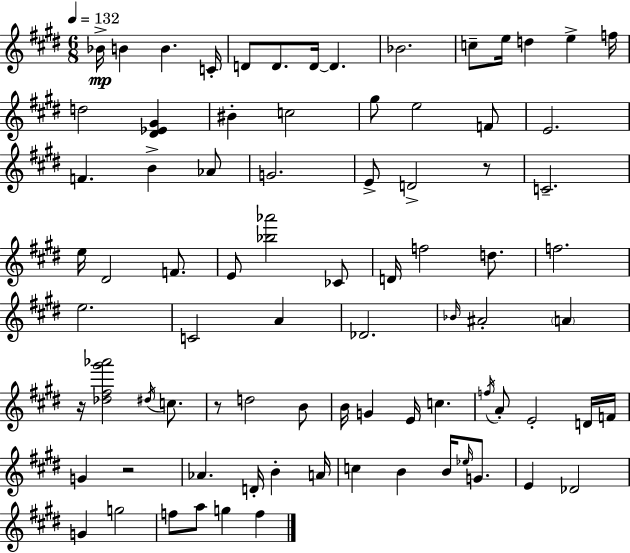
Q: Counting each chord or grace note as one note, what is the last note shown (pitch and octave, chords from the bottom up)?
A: F5